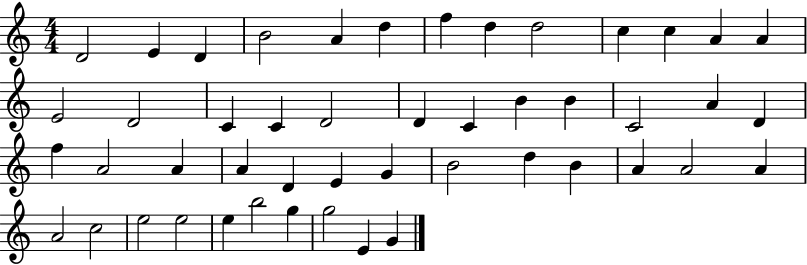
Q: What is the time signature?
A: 4/4